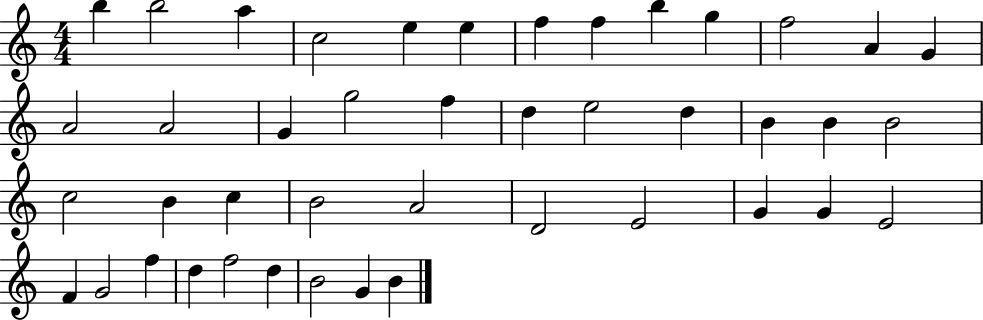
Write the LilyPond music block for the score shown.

{
  \clef treble
  \numericTimeSignature
  \time 4/4
  \key c \major
  b''4 b''2 a''4 | c''2 e''4 e''4 | f''4 f''4 b''4 g''4 | f''2 a'4 g'4 | \break a'2 a'2 | g'4 g''2 f''4 | d''4 e''2 d''4 | b'4 b'4 b'2 | \break c''2 b'4 c''4 | b'2 a'2 | d'2 e'2 | g'4 g'4 e'2 | \break f'4 g'2 f''4 | d''4 f''2 d''4 | b'2 g'4 b'4 | \bar "|."
}